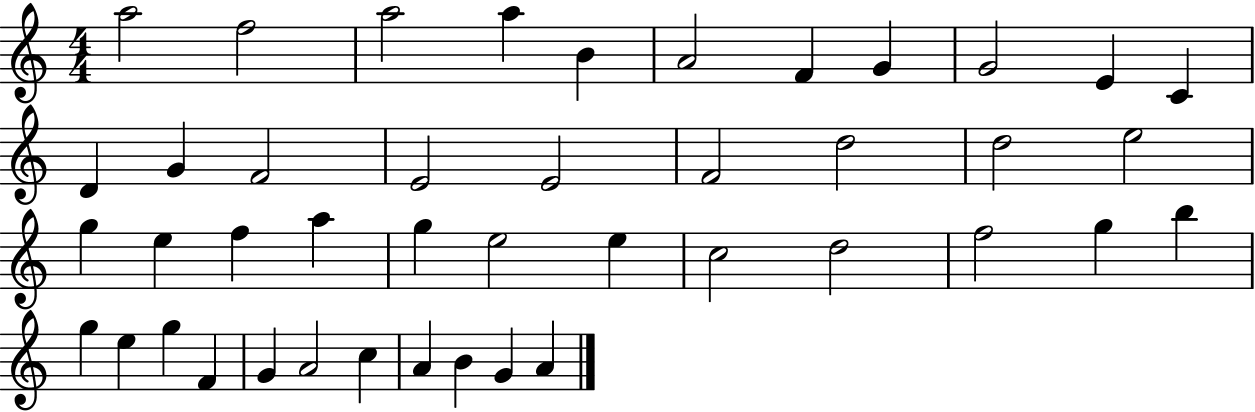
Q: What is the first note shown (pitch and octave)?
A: A5